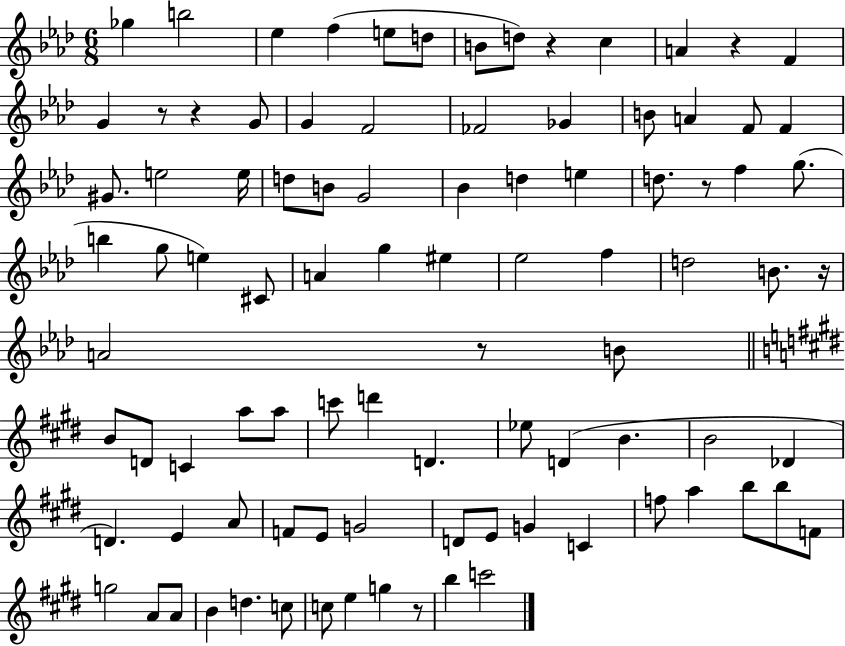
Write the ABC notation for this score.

X:1
T:
M:6/8
L:1/8
K:Ab
_g2 =b4 | e2 (f2 =e =d | =B =d) z2 c2 | =A2 z2 F2 |
G2 z z2 G | G2 F4 | _F4 _G2 | =B =A2 F F2 |
^G3/2 =e4 =e/2 | =d =B G4 | B2 =d2 =e2 | =d3/2 z f2 (g3/2 |
=b2 g =e2) ^C | =A2 g2 ^e2 | e4 f2 | =d4 =B3/2 z/2 |
=A4 z =B ||
K:E
B =D =C2 a a | =c' =d'2 =D3 | _e (=D2 B3 | B4 _D2 |
=D3) E2 A | =F E =G4 | =D E =G2 =C2 | =f a2 b b =F |
=g4 A A | B2 =d3 =c | =c e2 =g2 z | b2 =c'4 |]